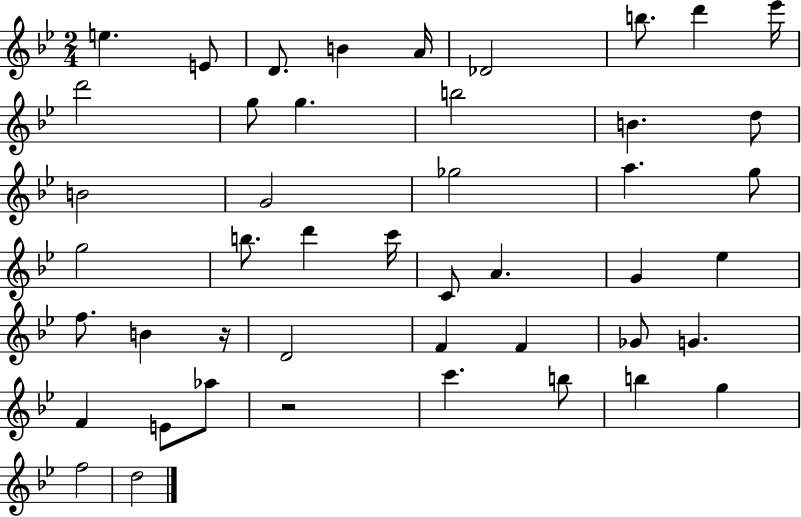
X:1
T:
M:2/4
L:1/8
K:Bb
=e3 =E | D3/2 =B2 A/2 | _D4 | =b3/2 d'2 e'/2 |
d'4 | g g3 | =b4 | =B3 d |
=B4 | G4 | _g4 | a3 g |
g4 | =b3/2 d'2 c'/2 | C A3 | G2 e2 |
f3/2 =B2 z/2 | D4 | F2 F2 | _G =G3 |
F2 =E _a | z4 | c'3 =b | =b2 g2 |
f4 | d4 |]